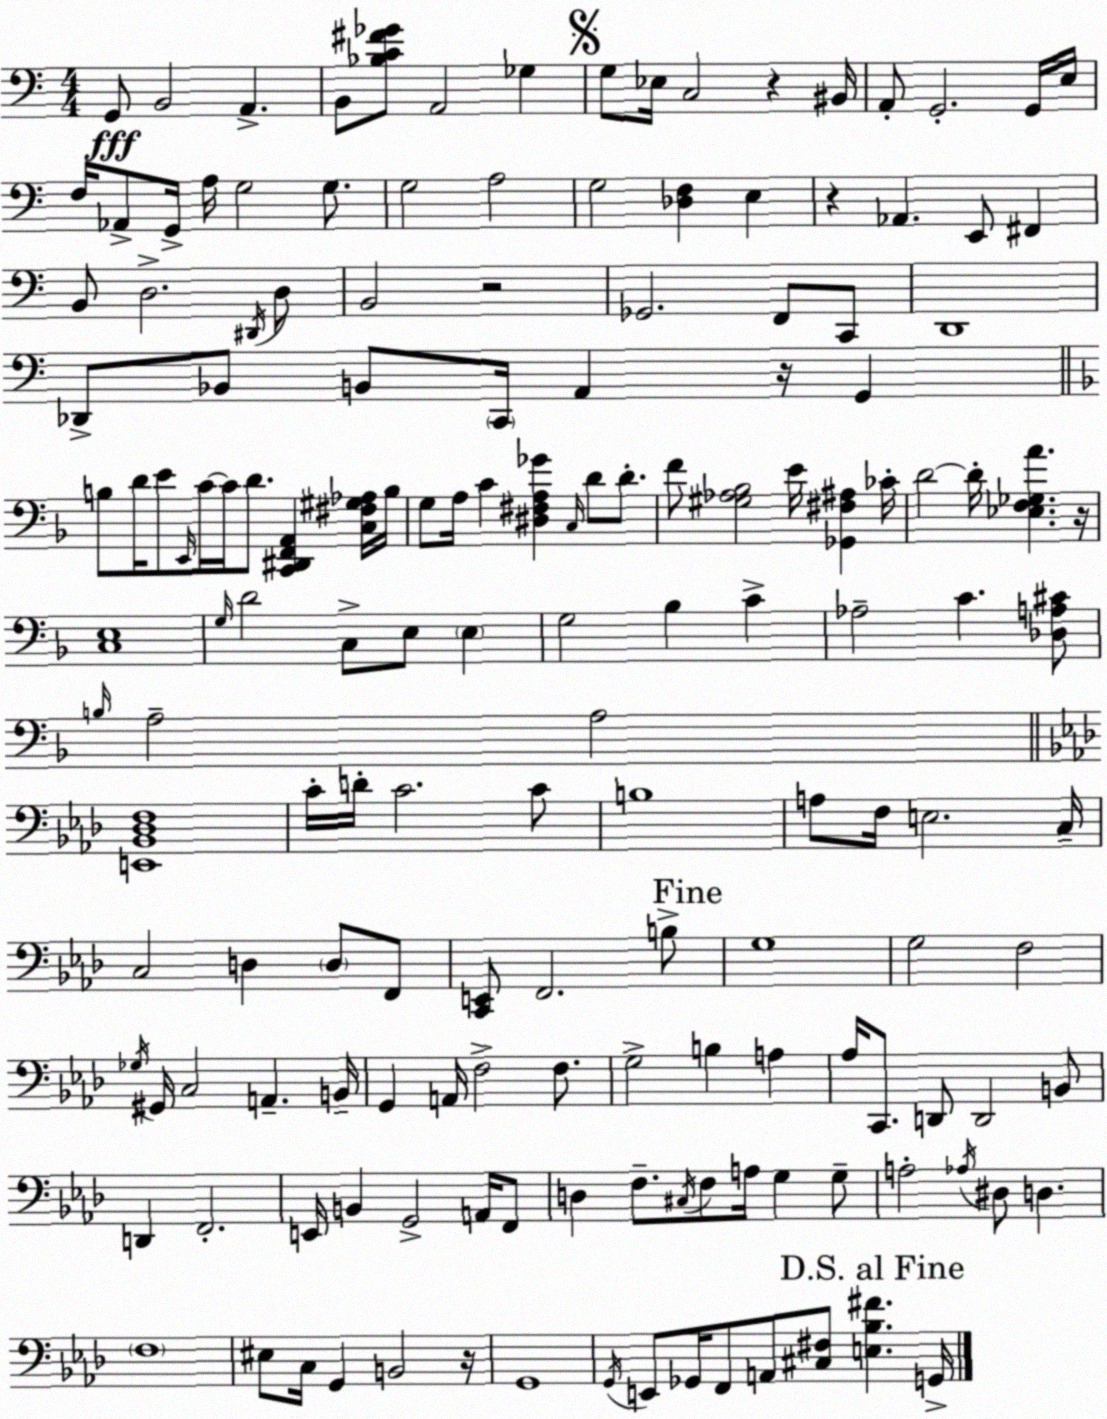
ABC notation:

X:1
T:
M:4/4
L:1/8
K:C clef=bass
!fff!G,, B,,4 !accent!A,,3 | B,, [_B,C^F_G] A,,4 _G,2 !segno!| G, _E,/2 C,4 z2 ^B,,/2 | .A,, .G,,6 G,,/2 E,/2 |
F,/2 !accent!_A,, !accent!G,,/2 =A,/2 G,4 G,3/2 | G,4 A,4 | G,4 [_D,F,]2 E,2 | z2 _A,,3 E,, ^F,,2 |
B,, !accent!D,6 {/^D,,/2} =D, | B,,4 z4 | _G,,6 F,, C,, | D,,8 |
!accent!_D,, _B,, =B,, C,,/2 A,,2 z/2 G,,2 ||
K:F clef=bass
=B, D/2 E {E,,/2} C/2- C/2 D3/2 [C,,^D,,F,,A,,]2 [C,^F,^G,_A,]/2 =B,/2 | G, A,/2 C2 [^D,^F,A,_G]2 {C,/2} =D .=D3/2 | F [^G,_A,B,]4 E/2 [_G,,^F,^A,]2 ._C/2 | D4- .D/2 [_E,F,_G,A]3 z/2 |
[C,E,]8 | {G,/2} D4 !accent!C, E, E,2 | G,4 B,2 !accent!C2 | !tenuto!_A,4 C3 [_D,=A,^C] |
{=B,/2} !tenuto!A,4 A,4 ||
K:Fm clef=bass
[=E,,B,,D,F,]8 | .C/2 .=D/2 C6 C | =B,8 | =A, F,/2 =E,6 !tenuto!C,/2 |
C,4 =D,2 =D, F,, | [C,,=E,,] F,,6 !accent!=B, "^Fine"| G,8 | G,4 F,4 |
{/_G,/2} ^G,,/2 C,4 !tenuto!=A,,3 !tenuto!=B,,/2 | G,,2 =A,,/2 !accent!F,4 F,3/2 | !accent!G,4 =B,2 =A,2 | A,/2 C,,3/2 =D,, =D,,4 =B,, |
=D,,2 .F,,6 | =E,,/2 =B,,2 !accent!G,,4 =A,,/2 F,, | =D,2 !tenuto!F,3/2 {/^C,/2} F, =A,/2 G,2 !tenuto!G, | .=A,4 {/_A,/2} ^D, =D,3 |
F,8 | ^E, C,/2 G,,2 =B,,4 z/2 | G,,8 | {/G,,/2} =E,, _G,,/2 F,, =A,, [^C,^F,] [=E,B,^F]3 !accent!=G,,/2 "^D.S. al Fine"|]